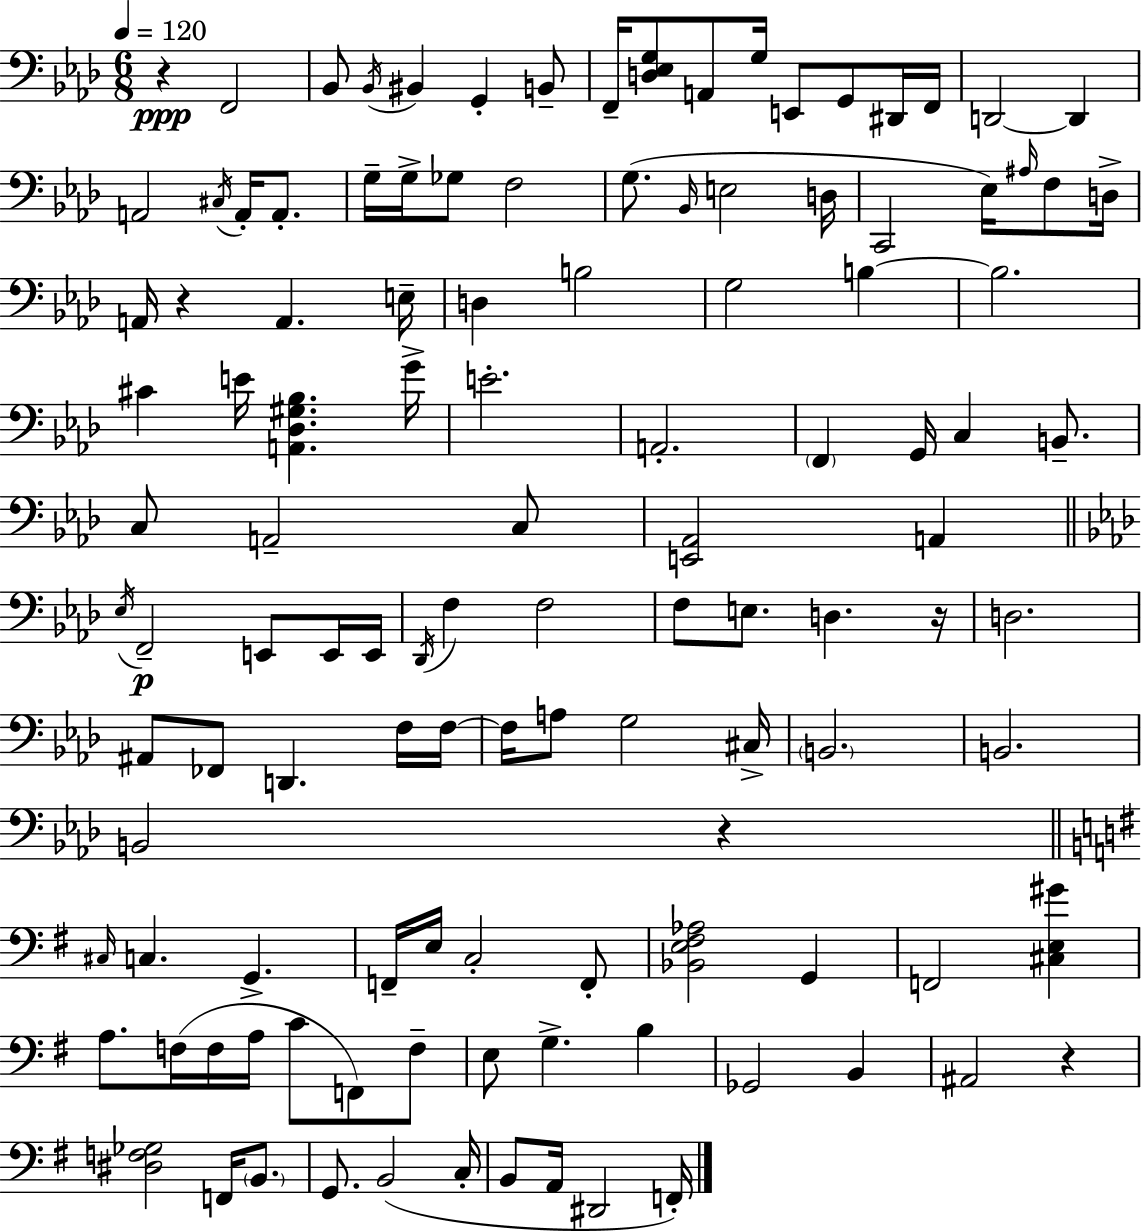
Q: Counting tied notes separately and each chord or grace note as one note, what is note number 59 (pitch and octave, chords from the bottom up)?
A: E2